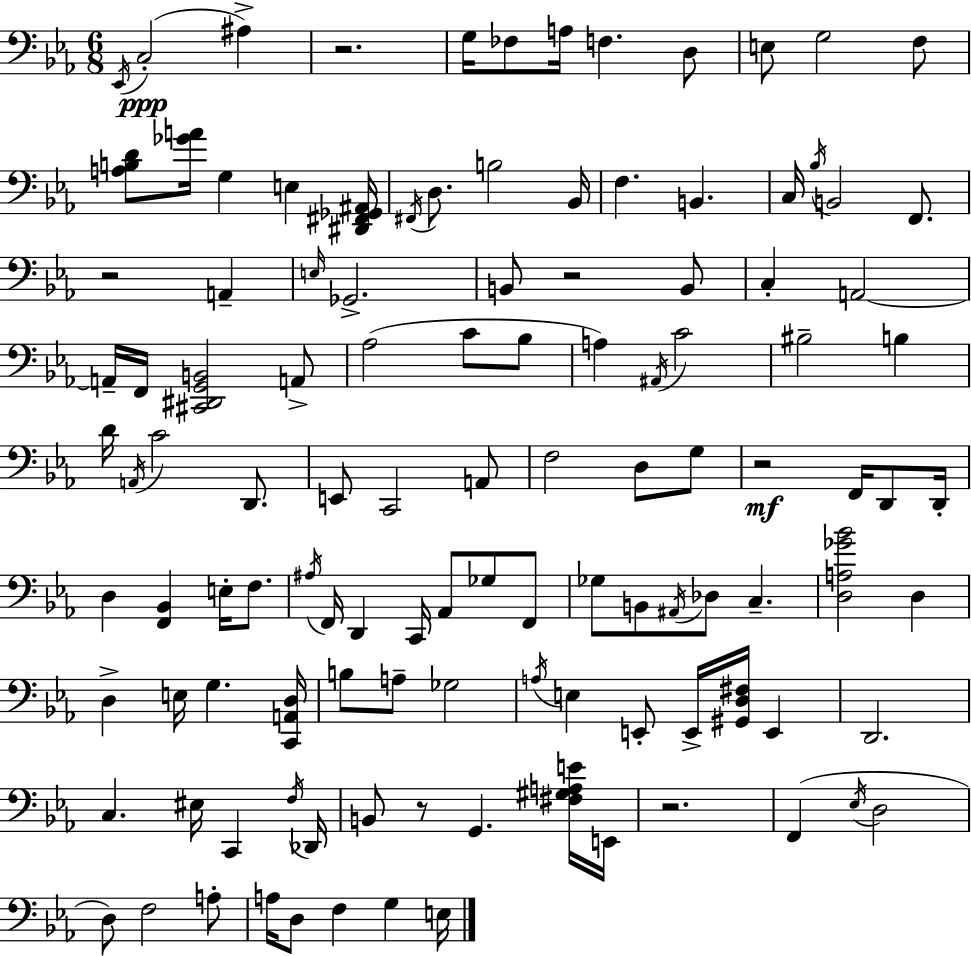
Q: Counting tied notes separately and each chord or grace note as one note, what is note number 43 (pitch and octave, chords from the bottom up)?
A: C4